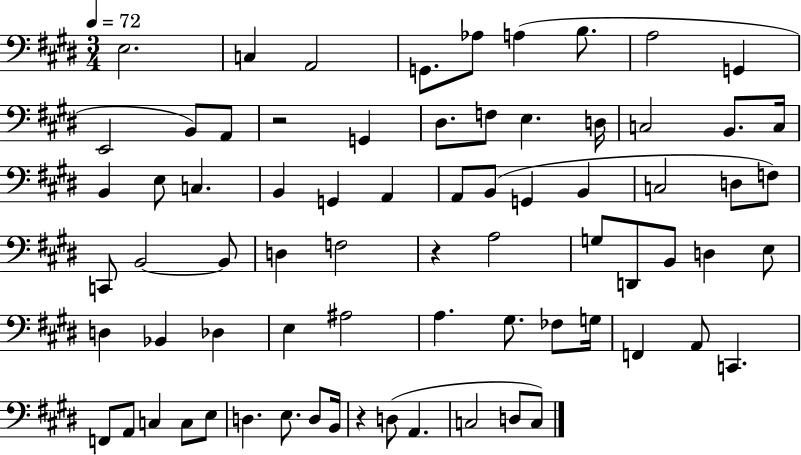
X:1
T:
M:3/4
L:1/8
Q:1/4=72
K:E clef=bass
E,6 | =C,2 A,,4 | =G,,3/2 _A, (=A,2 B,3/2 | A,4 =G,,2 |
E,,4 B,,) A,, | z4 =G,,2 | D,3/2 =F, E,3 =D,/2 | =C,4 B,,3/2 =C,/2 |
B,,2 E, =C,3 | B,,2 =G,,2 A,,2 | A,, (B,, =G,,2 B,,2 | =C,4 =D, =F,) |
=C,, B,,4- B,, | =D,2 =F,4 | z2 A,4 | =G, =D,, B,, =D,2 E, |
=D,2 _B,,2 _D,2 | E,2 ^A,4 | A,3 G,3/2 _F, =G,/2 | =F,,2 A,, =C,,3 |
=F,, A,, =C,2 =C, E, | =D,3 E,3/2 =D, B,,/2 | z2 (=D, A,,3 | =C,4 =D, =C,) |]